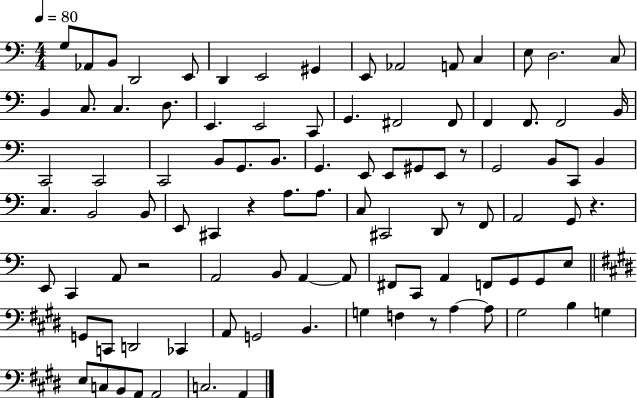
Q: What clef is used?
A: bass